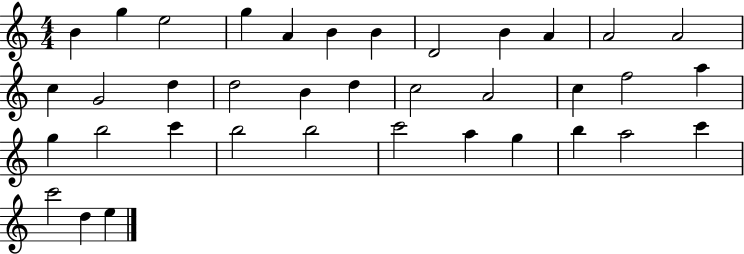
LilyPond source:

{
  \clef treble
  \numericTimeSignature
  \time 4/4
  \key c \major
  b'4 g''4 e''2 | g''4 a'4 b'4 b'4 | d'2 b'4 a'4 | a'2 a'2 | \break c''4 g'2 d''4 | d''2 b'4 d''4 | c''2 a'2 | c''4 f''2 a''4 | \break g''4 b''2 c'''4 | b''2 b''2 | c'''2 a''4 g''4 | b''4 a''2 c'''4 | \break c'''2 d''4 e''4 | \bar "|."
}